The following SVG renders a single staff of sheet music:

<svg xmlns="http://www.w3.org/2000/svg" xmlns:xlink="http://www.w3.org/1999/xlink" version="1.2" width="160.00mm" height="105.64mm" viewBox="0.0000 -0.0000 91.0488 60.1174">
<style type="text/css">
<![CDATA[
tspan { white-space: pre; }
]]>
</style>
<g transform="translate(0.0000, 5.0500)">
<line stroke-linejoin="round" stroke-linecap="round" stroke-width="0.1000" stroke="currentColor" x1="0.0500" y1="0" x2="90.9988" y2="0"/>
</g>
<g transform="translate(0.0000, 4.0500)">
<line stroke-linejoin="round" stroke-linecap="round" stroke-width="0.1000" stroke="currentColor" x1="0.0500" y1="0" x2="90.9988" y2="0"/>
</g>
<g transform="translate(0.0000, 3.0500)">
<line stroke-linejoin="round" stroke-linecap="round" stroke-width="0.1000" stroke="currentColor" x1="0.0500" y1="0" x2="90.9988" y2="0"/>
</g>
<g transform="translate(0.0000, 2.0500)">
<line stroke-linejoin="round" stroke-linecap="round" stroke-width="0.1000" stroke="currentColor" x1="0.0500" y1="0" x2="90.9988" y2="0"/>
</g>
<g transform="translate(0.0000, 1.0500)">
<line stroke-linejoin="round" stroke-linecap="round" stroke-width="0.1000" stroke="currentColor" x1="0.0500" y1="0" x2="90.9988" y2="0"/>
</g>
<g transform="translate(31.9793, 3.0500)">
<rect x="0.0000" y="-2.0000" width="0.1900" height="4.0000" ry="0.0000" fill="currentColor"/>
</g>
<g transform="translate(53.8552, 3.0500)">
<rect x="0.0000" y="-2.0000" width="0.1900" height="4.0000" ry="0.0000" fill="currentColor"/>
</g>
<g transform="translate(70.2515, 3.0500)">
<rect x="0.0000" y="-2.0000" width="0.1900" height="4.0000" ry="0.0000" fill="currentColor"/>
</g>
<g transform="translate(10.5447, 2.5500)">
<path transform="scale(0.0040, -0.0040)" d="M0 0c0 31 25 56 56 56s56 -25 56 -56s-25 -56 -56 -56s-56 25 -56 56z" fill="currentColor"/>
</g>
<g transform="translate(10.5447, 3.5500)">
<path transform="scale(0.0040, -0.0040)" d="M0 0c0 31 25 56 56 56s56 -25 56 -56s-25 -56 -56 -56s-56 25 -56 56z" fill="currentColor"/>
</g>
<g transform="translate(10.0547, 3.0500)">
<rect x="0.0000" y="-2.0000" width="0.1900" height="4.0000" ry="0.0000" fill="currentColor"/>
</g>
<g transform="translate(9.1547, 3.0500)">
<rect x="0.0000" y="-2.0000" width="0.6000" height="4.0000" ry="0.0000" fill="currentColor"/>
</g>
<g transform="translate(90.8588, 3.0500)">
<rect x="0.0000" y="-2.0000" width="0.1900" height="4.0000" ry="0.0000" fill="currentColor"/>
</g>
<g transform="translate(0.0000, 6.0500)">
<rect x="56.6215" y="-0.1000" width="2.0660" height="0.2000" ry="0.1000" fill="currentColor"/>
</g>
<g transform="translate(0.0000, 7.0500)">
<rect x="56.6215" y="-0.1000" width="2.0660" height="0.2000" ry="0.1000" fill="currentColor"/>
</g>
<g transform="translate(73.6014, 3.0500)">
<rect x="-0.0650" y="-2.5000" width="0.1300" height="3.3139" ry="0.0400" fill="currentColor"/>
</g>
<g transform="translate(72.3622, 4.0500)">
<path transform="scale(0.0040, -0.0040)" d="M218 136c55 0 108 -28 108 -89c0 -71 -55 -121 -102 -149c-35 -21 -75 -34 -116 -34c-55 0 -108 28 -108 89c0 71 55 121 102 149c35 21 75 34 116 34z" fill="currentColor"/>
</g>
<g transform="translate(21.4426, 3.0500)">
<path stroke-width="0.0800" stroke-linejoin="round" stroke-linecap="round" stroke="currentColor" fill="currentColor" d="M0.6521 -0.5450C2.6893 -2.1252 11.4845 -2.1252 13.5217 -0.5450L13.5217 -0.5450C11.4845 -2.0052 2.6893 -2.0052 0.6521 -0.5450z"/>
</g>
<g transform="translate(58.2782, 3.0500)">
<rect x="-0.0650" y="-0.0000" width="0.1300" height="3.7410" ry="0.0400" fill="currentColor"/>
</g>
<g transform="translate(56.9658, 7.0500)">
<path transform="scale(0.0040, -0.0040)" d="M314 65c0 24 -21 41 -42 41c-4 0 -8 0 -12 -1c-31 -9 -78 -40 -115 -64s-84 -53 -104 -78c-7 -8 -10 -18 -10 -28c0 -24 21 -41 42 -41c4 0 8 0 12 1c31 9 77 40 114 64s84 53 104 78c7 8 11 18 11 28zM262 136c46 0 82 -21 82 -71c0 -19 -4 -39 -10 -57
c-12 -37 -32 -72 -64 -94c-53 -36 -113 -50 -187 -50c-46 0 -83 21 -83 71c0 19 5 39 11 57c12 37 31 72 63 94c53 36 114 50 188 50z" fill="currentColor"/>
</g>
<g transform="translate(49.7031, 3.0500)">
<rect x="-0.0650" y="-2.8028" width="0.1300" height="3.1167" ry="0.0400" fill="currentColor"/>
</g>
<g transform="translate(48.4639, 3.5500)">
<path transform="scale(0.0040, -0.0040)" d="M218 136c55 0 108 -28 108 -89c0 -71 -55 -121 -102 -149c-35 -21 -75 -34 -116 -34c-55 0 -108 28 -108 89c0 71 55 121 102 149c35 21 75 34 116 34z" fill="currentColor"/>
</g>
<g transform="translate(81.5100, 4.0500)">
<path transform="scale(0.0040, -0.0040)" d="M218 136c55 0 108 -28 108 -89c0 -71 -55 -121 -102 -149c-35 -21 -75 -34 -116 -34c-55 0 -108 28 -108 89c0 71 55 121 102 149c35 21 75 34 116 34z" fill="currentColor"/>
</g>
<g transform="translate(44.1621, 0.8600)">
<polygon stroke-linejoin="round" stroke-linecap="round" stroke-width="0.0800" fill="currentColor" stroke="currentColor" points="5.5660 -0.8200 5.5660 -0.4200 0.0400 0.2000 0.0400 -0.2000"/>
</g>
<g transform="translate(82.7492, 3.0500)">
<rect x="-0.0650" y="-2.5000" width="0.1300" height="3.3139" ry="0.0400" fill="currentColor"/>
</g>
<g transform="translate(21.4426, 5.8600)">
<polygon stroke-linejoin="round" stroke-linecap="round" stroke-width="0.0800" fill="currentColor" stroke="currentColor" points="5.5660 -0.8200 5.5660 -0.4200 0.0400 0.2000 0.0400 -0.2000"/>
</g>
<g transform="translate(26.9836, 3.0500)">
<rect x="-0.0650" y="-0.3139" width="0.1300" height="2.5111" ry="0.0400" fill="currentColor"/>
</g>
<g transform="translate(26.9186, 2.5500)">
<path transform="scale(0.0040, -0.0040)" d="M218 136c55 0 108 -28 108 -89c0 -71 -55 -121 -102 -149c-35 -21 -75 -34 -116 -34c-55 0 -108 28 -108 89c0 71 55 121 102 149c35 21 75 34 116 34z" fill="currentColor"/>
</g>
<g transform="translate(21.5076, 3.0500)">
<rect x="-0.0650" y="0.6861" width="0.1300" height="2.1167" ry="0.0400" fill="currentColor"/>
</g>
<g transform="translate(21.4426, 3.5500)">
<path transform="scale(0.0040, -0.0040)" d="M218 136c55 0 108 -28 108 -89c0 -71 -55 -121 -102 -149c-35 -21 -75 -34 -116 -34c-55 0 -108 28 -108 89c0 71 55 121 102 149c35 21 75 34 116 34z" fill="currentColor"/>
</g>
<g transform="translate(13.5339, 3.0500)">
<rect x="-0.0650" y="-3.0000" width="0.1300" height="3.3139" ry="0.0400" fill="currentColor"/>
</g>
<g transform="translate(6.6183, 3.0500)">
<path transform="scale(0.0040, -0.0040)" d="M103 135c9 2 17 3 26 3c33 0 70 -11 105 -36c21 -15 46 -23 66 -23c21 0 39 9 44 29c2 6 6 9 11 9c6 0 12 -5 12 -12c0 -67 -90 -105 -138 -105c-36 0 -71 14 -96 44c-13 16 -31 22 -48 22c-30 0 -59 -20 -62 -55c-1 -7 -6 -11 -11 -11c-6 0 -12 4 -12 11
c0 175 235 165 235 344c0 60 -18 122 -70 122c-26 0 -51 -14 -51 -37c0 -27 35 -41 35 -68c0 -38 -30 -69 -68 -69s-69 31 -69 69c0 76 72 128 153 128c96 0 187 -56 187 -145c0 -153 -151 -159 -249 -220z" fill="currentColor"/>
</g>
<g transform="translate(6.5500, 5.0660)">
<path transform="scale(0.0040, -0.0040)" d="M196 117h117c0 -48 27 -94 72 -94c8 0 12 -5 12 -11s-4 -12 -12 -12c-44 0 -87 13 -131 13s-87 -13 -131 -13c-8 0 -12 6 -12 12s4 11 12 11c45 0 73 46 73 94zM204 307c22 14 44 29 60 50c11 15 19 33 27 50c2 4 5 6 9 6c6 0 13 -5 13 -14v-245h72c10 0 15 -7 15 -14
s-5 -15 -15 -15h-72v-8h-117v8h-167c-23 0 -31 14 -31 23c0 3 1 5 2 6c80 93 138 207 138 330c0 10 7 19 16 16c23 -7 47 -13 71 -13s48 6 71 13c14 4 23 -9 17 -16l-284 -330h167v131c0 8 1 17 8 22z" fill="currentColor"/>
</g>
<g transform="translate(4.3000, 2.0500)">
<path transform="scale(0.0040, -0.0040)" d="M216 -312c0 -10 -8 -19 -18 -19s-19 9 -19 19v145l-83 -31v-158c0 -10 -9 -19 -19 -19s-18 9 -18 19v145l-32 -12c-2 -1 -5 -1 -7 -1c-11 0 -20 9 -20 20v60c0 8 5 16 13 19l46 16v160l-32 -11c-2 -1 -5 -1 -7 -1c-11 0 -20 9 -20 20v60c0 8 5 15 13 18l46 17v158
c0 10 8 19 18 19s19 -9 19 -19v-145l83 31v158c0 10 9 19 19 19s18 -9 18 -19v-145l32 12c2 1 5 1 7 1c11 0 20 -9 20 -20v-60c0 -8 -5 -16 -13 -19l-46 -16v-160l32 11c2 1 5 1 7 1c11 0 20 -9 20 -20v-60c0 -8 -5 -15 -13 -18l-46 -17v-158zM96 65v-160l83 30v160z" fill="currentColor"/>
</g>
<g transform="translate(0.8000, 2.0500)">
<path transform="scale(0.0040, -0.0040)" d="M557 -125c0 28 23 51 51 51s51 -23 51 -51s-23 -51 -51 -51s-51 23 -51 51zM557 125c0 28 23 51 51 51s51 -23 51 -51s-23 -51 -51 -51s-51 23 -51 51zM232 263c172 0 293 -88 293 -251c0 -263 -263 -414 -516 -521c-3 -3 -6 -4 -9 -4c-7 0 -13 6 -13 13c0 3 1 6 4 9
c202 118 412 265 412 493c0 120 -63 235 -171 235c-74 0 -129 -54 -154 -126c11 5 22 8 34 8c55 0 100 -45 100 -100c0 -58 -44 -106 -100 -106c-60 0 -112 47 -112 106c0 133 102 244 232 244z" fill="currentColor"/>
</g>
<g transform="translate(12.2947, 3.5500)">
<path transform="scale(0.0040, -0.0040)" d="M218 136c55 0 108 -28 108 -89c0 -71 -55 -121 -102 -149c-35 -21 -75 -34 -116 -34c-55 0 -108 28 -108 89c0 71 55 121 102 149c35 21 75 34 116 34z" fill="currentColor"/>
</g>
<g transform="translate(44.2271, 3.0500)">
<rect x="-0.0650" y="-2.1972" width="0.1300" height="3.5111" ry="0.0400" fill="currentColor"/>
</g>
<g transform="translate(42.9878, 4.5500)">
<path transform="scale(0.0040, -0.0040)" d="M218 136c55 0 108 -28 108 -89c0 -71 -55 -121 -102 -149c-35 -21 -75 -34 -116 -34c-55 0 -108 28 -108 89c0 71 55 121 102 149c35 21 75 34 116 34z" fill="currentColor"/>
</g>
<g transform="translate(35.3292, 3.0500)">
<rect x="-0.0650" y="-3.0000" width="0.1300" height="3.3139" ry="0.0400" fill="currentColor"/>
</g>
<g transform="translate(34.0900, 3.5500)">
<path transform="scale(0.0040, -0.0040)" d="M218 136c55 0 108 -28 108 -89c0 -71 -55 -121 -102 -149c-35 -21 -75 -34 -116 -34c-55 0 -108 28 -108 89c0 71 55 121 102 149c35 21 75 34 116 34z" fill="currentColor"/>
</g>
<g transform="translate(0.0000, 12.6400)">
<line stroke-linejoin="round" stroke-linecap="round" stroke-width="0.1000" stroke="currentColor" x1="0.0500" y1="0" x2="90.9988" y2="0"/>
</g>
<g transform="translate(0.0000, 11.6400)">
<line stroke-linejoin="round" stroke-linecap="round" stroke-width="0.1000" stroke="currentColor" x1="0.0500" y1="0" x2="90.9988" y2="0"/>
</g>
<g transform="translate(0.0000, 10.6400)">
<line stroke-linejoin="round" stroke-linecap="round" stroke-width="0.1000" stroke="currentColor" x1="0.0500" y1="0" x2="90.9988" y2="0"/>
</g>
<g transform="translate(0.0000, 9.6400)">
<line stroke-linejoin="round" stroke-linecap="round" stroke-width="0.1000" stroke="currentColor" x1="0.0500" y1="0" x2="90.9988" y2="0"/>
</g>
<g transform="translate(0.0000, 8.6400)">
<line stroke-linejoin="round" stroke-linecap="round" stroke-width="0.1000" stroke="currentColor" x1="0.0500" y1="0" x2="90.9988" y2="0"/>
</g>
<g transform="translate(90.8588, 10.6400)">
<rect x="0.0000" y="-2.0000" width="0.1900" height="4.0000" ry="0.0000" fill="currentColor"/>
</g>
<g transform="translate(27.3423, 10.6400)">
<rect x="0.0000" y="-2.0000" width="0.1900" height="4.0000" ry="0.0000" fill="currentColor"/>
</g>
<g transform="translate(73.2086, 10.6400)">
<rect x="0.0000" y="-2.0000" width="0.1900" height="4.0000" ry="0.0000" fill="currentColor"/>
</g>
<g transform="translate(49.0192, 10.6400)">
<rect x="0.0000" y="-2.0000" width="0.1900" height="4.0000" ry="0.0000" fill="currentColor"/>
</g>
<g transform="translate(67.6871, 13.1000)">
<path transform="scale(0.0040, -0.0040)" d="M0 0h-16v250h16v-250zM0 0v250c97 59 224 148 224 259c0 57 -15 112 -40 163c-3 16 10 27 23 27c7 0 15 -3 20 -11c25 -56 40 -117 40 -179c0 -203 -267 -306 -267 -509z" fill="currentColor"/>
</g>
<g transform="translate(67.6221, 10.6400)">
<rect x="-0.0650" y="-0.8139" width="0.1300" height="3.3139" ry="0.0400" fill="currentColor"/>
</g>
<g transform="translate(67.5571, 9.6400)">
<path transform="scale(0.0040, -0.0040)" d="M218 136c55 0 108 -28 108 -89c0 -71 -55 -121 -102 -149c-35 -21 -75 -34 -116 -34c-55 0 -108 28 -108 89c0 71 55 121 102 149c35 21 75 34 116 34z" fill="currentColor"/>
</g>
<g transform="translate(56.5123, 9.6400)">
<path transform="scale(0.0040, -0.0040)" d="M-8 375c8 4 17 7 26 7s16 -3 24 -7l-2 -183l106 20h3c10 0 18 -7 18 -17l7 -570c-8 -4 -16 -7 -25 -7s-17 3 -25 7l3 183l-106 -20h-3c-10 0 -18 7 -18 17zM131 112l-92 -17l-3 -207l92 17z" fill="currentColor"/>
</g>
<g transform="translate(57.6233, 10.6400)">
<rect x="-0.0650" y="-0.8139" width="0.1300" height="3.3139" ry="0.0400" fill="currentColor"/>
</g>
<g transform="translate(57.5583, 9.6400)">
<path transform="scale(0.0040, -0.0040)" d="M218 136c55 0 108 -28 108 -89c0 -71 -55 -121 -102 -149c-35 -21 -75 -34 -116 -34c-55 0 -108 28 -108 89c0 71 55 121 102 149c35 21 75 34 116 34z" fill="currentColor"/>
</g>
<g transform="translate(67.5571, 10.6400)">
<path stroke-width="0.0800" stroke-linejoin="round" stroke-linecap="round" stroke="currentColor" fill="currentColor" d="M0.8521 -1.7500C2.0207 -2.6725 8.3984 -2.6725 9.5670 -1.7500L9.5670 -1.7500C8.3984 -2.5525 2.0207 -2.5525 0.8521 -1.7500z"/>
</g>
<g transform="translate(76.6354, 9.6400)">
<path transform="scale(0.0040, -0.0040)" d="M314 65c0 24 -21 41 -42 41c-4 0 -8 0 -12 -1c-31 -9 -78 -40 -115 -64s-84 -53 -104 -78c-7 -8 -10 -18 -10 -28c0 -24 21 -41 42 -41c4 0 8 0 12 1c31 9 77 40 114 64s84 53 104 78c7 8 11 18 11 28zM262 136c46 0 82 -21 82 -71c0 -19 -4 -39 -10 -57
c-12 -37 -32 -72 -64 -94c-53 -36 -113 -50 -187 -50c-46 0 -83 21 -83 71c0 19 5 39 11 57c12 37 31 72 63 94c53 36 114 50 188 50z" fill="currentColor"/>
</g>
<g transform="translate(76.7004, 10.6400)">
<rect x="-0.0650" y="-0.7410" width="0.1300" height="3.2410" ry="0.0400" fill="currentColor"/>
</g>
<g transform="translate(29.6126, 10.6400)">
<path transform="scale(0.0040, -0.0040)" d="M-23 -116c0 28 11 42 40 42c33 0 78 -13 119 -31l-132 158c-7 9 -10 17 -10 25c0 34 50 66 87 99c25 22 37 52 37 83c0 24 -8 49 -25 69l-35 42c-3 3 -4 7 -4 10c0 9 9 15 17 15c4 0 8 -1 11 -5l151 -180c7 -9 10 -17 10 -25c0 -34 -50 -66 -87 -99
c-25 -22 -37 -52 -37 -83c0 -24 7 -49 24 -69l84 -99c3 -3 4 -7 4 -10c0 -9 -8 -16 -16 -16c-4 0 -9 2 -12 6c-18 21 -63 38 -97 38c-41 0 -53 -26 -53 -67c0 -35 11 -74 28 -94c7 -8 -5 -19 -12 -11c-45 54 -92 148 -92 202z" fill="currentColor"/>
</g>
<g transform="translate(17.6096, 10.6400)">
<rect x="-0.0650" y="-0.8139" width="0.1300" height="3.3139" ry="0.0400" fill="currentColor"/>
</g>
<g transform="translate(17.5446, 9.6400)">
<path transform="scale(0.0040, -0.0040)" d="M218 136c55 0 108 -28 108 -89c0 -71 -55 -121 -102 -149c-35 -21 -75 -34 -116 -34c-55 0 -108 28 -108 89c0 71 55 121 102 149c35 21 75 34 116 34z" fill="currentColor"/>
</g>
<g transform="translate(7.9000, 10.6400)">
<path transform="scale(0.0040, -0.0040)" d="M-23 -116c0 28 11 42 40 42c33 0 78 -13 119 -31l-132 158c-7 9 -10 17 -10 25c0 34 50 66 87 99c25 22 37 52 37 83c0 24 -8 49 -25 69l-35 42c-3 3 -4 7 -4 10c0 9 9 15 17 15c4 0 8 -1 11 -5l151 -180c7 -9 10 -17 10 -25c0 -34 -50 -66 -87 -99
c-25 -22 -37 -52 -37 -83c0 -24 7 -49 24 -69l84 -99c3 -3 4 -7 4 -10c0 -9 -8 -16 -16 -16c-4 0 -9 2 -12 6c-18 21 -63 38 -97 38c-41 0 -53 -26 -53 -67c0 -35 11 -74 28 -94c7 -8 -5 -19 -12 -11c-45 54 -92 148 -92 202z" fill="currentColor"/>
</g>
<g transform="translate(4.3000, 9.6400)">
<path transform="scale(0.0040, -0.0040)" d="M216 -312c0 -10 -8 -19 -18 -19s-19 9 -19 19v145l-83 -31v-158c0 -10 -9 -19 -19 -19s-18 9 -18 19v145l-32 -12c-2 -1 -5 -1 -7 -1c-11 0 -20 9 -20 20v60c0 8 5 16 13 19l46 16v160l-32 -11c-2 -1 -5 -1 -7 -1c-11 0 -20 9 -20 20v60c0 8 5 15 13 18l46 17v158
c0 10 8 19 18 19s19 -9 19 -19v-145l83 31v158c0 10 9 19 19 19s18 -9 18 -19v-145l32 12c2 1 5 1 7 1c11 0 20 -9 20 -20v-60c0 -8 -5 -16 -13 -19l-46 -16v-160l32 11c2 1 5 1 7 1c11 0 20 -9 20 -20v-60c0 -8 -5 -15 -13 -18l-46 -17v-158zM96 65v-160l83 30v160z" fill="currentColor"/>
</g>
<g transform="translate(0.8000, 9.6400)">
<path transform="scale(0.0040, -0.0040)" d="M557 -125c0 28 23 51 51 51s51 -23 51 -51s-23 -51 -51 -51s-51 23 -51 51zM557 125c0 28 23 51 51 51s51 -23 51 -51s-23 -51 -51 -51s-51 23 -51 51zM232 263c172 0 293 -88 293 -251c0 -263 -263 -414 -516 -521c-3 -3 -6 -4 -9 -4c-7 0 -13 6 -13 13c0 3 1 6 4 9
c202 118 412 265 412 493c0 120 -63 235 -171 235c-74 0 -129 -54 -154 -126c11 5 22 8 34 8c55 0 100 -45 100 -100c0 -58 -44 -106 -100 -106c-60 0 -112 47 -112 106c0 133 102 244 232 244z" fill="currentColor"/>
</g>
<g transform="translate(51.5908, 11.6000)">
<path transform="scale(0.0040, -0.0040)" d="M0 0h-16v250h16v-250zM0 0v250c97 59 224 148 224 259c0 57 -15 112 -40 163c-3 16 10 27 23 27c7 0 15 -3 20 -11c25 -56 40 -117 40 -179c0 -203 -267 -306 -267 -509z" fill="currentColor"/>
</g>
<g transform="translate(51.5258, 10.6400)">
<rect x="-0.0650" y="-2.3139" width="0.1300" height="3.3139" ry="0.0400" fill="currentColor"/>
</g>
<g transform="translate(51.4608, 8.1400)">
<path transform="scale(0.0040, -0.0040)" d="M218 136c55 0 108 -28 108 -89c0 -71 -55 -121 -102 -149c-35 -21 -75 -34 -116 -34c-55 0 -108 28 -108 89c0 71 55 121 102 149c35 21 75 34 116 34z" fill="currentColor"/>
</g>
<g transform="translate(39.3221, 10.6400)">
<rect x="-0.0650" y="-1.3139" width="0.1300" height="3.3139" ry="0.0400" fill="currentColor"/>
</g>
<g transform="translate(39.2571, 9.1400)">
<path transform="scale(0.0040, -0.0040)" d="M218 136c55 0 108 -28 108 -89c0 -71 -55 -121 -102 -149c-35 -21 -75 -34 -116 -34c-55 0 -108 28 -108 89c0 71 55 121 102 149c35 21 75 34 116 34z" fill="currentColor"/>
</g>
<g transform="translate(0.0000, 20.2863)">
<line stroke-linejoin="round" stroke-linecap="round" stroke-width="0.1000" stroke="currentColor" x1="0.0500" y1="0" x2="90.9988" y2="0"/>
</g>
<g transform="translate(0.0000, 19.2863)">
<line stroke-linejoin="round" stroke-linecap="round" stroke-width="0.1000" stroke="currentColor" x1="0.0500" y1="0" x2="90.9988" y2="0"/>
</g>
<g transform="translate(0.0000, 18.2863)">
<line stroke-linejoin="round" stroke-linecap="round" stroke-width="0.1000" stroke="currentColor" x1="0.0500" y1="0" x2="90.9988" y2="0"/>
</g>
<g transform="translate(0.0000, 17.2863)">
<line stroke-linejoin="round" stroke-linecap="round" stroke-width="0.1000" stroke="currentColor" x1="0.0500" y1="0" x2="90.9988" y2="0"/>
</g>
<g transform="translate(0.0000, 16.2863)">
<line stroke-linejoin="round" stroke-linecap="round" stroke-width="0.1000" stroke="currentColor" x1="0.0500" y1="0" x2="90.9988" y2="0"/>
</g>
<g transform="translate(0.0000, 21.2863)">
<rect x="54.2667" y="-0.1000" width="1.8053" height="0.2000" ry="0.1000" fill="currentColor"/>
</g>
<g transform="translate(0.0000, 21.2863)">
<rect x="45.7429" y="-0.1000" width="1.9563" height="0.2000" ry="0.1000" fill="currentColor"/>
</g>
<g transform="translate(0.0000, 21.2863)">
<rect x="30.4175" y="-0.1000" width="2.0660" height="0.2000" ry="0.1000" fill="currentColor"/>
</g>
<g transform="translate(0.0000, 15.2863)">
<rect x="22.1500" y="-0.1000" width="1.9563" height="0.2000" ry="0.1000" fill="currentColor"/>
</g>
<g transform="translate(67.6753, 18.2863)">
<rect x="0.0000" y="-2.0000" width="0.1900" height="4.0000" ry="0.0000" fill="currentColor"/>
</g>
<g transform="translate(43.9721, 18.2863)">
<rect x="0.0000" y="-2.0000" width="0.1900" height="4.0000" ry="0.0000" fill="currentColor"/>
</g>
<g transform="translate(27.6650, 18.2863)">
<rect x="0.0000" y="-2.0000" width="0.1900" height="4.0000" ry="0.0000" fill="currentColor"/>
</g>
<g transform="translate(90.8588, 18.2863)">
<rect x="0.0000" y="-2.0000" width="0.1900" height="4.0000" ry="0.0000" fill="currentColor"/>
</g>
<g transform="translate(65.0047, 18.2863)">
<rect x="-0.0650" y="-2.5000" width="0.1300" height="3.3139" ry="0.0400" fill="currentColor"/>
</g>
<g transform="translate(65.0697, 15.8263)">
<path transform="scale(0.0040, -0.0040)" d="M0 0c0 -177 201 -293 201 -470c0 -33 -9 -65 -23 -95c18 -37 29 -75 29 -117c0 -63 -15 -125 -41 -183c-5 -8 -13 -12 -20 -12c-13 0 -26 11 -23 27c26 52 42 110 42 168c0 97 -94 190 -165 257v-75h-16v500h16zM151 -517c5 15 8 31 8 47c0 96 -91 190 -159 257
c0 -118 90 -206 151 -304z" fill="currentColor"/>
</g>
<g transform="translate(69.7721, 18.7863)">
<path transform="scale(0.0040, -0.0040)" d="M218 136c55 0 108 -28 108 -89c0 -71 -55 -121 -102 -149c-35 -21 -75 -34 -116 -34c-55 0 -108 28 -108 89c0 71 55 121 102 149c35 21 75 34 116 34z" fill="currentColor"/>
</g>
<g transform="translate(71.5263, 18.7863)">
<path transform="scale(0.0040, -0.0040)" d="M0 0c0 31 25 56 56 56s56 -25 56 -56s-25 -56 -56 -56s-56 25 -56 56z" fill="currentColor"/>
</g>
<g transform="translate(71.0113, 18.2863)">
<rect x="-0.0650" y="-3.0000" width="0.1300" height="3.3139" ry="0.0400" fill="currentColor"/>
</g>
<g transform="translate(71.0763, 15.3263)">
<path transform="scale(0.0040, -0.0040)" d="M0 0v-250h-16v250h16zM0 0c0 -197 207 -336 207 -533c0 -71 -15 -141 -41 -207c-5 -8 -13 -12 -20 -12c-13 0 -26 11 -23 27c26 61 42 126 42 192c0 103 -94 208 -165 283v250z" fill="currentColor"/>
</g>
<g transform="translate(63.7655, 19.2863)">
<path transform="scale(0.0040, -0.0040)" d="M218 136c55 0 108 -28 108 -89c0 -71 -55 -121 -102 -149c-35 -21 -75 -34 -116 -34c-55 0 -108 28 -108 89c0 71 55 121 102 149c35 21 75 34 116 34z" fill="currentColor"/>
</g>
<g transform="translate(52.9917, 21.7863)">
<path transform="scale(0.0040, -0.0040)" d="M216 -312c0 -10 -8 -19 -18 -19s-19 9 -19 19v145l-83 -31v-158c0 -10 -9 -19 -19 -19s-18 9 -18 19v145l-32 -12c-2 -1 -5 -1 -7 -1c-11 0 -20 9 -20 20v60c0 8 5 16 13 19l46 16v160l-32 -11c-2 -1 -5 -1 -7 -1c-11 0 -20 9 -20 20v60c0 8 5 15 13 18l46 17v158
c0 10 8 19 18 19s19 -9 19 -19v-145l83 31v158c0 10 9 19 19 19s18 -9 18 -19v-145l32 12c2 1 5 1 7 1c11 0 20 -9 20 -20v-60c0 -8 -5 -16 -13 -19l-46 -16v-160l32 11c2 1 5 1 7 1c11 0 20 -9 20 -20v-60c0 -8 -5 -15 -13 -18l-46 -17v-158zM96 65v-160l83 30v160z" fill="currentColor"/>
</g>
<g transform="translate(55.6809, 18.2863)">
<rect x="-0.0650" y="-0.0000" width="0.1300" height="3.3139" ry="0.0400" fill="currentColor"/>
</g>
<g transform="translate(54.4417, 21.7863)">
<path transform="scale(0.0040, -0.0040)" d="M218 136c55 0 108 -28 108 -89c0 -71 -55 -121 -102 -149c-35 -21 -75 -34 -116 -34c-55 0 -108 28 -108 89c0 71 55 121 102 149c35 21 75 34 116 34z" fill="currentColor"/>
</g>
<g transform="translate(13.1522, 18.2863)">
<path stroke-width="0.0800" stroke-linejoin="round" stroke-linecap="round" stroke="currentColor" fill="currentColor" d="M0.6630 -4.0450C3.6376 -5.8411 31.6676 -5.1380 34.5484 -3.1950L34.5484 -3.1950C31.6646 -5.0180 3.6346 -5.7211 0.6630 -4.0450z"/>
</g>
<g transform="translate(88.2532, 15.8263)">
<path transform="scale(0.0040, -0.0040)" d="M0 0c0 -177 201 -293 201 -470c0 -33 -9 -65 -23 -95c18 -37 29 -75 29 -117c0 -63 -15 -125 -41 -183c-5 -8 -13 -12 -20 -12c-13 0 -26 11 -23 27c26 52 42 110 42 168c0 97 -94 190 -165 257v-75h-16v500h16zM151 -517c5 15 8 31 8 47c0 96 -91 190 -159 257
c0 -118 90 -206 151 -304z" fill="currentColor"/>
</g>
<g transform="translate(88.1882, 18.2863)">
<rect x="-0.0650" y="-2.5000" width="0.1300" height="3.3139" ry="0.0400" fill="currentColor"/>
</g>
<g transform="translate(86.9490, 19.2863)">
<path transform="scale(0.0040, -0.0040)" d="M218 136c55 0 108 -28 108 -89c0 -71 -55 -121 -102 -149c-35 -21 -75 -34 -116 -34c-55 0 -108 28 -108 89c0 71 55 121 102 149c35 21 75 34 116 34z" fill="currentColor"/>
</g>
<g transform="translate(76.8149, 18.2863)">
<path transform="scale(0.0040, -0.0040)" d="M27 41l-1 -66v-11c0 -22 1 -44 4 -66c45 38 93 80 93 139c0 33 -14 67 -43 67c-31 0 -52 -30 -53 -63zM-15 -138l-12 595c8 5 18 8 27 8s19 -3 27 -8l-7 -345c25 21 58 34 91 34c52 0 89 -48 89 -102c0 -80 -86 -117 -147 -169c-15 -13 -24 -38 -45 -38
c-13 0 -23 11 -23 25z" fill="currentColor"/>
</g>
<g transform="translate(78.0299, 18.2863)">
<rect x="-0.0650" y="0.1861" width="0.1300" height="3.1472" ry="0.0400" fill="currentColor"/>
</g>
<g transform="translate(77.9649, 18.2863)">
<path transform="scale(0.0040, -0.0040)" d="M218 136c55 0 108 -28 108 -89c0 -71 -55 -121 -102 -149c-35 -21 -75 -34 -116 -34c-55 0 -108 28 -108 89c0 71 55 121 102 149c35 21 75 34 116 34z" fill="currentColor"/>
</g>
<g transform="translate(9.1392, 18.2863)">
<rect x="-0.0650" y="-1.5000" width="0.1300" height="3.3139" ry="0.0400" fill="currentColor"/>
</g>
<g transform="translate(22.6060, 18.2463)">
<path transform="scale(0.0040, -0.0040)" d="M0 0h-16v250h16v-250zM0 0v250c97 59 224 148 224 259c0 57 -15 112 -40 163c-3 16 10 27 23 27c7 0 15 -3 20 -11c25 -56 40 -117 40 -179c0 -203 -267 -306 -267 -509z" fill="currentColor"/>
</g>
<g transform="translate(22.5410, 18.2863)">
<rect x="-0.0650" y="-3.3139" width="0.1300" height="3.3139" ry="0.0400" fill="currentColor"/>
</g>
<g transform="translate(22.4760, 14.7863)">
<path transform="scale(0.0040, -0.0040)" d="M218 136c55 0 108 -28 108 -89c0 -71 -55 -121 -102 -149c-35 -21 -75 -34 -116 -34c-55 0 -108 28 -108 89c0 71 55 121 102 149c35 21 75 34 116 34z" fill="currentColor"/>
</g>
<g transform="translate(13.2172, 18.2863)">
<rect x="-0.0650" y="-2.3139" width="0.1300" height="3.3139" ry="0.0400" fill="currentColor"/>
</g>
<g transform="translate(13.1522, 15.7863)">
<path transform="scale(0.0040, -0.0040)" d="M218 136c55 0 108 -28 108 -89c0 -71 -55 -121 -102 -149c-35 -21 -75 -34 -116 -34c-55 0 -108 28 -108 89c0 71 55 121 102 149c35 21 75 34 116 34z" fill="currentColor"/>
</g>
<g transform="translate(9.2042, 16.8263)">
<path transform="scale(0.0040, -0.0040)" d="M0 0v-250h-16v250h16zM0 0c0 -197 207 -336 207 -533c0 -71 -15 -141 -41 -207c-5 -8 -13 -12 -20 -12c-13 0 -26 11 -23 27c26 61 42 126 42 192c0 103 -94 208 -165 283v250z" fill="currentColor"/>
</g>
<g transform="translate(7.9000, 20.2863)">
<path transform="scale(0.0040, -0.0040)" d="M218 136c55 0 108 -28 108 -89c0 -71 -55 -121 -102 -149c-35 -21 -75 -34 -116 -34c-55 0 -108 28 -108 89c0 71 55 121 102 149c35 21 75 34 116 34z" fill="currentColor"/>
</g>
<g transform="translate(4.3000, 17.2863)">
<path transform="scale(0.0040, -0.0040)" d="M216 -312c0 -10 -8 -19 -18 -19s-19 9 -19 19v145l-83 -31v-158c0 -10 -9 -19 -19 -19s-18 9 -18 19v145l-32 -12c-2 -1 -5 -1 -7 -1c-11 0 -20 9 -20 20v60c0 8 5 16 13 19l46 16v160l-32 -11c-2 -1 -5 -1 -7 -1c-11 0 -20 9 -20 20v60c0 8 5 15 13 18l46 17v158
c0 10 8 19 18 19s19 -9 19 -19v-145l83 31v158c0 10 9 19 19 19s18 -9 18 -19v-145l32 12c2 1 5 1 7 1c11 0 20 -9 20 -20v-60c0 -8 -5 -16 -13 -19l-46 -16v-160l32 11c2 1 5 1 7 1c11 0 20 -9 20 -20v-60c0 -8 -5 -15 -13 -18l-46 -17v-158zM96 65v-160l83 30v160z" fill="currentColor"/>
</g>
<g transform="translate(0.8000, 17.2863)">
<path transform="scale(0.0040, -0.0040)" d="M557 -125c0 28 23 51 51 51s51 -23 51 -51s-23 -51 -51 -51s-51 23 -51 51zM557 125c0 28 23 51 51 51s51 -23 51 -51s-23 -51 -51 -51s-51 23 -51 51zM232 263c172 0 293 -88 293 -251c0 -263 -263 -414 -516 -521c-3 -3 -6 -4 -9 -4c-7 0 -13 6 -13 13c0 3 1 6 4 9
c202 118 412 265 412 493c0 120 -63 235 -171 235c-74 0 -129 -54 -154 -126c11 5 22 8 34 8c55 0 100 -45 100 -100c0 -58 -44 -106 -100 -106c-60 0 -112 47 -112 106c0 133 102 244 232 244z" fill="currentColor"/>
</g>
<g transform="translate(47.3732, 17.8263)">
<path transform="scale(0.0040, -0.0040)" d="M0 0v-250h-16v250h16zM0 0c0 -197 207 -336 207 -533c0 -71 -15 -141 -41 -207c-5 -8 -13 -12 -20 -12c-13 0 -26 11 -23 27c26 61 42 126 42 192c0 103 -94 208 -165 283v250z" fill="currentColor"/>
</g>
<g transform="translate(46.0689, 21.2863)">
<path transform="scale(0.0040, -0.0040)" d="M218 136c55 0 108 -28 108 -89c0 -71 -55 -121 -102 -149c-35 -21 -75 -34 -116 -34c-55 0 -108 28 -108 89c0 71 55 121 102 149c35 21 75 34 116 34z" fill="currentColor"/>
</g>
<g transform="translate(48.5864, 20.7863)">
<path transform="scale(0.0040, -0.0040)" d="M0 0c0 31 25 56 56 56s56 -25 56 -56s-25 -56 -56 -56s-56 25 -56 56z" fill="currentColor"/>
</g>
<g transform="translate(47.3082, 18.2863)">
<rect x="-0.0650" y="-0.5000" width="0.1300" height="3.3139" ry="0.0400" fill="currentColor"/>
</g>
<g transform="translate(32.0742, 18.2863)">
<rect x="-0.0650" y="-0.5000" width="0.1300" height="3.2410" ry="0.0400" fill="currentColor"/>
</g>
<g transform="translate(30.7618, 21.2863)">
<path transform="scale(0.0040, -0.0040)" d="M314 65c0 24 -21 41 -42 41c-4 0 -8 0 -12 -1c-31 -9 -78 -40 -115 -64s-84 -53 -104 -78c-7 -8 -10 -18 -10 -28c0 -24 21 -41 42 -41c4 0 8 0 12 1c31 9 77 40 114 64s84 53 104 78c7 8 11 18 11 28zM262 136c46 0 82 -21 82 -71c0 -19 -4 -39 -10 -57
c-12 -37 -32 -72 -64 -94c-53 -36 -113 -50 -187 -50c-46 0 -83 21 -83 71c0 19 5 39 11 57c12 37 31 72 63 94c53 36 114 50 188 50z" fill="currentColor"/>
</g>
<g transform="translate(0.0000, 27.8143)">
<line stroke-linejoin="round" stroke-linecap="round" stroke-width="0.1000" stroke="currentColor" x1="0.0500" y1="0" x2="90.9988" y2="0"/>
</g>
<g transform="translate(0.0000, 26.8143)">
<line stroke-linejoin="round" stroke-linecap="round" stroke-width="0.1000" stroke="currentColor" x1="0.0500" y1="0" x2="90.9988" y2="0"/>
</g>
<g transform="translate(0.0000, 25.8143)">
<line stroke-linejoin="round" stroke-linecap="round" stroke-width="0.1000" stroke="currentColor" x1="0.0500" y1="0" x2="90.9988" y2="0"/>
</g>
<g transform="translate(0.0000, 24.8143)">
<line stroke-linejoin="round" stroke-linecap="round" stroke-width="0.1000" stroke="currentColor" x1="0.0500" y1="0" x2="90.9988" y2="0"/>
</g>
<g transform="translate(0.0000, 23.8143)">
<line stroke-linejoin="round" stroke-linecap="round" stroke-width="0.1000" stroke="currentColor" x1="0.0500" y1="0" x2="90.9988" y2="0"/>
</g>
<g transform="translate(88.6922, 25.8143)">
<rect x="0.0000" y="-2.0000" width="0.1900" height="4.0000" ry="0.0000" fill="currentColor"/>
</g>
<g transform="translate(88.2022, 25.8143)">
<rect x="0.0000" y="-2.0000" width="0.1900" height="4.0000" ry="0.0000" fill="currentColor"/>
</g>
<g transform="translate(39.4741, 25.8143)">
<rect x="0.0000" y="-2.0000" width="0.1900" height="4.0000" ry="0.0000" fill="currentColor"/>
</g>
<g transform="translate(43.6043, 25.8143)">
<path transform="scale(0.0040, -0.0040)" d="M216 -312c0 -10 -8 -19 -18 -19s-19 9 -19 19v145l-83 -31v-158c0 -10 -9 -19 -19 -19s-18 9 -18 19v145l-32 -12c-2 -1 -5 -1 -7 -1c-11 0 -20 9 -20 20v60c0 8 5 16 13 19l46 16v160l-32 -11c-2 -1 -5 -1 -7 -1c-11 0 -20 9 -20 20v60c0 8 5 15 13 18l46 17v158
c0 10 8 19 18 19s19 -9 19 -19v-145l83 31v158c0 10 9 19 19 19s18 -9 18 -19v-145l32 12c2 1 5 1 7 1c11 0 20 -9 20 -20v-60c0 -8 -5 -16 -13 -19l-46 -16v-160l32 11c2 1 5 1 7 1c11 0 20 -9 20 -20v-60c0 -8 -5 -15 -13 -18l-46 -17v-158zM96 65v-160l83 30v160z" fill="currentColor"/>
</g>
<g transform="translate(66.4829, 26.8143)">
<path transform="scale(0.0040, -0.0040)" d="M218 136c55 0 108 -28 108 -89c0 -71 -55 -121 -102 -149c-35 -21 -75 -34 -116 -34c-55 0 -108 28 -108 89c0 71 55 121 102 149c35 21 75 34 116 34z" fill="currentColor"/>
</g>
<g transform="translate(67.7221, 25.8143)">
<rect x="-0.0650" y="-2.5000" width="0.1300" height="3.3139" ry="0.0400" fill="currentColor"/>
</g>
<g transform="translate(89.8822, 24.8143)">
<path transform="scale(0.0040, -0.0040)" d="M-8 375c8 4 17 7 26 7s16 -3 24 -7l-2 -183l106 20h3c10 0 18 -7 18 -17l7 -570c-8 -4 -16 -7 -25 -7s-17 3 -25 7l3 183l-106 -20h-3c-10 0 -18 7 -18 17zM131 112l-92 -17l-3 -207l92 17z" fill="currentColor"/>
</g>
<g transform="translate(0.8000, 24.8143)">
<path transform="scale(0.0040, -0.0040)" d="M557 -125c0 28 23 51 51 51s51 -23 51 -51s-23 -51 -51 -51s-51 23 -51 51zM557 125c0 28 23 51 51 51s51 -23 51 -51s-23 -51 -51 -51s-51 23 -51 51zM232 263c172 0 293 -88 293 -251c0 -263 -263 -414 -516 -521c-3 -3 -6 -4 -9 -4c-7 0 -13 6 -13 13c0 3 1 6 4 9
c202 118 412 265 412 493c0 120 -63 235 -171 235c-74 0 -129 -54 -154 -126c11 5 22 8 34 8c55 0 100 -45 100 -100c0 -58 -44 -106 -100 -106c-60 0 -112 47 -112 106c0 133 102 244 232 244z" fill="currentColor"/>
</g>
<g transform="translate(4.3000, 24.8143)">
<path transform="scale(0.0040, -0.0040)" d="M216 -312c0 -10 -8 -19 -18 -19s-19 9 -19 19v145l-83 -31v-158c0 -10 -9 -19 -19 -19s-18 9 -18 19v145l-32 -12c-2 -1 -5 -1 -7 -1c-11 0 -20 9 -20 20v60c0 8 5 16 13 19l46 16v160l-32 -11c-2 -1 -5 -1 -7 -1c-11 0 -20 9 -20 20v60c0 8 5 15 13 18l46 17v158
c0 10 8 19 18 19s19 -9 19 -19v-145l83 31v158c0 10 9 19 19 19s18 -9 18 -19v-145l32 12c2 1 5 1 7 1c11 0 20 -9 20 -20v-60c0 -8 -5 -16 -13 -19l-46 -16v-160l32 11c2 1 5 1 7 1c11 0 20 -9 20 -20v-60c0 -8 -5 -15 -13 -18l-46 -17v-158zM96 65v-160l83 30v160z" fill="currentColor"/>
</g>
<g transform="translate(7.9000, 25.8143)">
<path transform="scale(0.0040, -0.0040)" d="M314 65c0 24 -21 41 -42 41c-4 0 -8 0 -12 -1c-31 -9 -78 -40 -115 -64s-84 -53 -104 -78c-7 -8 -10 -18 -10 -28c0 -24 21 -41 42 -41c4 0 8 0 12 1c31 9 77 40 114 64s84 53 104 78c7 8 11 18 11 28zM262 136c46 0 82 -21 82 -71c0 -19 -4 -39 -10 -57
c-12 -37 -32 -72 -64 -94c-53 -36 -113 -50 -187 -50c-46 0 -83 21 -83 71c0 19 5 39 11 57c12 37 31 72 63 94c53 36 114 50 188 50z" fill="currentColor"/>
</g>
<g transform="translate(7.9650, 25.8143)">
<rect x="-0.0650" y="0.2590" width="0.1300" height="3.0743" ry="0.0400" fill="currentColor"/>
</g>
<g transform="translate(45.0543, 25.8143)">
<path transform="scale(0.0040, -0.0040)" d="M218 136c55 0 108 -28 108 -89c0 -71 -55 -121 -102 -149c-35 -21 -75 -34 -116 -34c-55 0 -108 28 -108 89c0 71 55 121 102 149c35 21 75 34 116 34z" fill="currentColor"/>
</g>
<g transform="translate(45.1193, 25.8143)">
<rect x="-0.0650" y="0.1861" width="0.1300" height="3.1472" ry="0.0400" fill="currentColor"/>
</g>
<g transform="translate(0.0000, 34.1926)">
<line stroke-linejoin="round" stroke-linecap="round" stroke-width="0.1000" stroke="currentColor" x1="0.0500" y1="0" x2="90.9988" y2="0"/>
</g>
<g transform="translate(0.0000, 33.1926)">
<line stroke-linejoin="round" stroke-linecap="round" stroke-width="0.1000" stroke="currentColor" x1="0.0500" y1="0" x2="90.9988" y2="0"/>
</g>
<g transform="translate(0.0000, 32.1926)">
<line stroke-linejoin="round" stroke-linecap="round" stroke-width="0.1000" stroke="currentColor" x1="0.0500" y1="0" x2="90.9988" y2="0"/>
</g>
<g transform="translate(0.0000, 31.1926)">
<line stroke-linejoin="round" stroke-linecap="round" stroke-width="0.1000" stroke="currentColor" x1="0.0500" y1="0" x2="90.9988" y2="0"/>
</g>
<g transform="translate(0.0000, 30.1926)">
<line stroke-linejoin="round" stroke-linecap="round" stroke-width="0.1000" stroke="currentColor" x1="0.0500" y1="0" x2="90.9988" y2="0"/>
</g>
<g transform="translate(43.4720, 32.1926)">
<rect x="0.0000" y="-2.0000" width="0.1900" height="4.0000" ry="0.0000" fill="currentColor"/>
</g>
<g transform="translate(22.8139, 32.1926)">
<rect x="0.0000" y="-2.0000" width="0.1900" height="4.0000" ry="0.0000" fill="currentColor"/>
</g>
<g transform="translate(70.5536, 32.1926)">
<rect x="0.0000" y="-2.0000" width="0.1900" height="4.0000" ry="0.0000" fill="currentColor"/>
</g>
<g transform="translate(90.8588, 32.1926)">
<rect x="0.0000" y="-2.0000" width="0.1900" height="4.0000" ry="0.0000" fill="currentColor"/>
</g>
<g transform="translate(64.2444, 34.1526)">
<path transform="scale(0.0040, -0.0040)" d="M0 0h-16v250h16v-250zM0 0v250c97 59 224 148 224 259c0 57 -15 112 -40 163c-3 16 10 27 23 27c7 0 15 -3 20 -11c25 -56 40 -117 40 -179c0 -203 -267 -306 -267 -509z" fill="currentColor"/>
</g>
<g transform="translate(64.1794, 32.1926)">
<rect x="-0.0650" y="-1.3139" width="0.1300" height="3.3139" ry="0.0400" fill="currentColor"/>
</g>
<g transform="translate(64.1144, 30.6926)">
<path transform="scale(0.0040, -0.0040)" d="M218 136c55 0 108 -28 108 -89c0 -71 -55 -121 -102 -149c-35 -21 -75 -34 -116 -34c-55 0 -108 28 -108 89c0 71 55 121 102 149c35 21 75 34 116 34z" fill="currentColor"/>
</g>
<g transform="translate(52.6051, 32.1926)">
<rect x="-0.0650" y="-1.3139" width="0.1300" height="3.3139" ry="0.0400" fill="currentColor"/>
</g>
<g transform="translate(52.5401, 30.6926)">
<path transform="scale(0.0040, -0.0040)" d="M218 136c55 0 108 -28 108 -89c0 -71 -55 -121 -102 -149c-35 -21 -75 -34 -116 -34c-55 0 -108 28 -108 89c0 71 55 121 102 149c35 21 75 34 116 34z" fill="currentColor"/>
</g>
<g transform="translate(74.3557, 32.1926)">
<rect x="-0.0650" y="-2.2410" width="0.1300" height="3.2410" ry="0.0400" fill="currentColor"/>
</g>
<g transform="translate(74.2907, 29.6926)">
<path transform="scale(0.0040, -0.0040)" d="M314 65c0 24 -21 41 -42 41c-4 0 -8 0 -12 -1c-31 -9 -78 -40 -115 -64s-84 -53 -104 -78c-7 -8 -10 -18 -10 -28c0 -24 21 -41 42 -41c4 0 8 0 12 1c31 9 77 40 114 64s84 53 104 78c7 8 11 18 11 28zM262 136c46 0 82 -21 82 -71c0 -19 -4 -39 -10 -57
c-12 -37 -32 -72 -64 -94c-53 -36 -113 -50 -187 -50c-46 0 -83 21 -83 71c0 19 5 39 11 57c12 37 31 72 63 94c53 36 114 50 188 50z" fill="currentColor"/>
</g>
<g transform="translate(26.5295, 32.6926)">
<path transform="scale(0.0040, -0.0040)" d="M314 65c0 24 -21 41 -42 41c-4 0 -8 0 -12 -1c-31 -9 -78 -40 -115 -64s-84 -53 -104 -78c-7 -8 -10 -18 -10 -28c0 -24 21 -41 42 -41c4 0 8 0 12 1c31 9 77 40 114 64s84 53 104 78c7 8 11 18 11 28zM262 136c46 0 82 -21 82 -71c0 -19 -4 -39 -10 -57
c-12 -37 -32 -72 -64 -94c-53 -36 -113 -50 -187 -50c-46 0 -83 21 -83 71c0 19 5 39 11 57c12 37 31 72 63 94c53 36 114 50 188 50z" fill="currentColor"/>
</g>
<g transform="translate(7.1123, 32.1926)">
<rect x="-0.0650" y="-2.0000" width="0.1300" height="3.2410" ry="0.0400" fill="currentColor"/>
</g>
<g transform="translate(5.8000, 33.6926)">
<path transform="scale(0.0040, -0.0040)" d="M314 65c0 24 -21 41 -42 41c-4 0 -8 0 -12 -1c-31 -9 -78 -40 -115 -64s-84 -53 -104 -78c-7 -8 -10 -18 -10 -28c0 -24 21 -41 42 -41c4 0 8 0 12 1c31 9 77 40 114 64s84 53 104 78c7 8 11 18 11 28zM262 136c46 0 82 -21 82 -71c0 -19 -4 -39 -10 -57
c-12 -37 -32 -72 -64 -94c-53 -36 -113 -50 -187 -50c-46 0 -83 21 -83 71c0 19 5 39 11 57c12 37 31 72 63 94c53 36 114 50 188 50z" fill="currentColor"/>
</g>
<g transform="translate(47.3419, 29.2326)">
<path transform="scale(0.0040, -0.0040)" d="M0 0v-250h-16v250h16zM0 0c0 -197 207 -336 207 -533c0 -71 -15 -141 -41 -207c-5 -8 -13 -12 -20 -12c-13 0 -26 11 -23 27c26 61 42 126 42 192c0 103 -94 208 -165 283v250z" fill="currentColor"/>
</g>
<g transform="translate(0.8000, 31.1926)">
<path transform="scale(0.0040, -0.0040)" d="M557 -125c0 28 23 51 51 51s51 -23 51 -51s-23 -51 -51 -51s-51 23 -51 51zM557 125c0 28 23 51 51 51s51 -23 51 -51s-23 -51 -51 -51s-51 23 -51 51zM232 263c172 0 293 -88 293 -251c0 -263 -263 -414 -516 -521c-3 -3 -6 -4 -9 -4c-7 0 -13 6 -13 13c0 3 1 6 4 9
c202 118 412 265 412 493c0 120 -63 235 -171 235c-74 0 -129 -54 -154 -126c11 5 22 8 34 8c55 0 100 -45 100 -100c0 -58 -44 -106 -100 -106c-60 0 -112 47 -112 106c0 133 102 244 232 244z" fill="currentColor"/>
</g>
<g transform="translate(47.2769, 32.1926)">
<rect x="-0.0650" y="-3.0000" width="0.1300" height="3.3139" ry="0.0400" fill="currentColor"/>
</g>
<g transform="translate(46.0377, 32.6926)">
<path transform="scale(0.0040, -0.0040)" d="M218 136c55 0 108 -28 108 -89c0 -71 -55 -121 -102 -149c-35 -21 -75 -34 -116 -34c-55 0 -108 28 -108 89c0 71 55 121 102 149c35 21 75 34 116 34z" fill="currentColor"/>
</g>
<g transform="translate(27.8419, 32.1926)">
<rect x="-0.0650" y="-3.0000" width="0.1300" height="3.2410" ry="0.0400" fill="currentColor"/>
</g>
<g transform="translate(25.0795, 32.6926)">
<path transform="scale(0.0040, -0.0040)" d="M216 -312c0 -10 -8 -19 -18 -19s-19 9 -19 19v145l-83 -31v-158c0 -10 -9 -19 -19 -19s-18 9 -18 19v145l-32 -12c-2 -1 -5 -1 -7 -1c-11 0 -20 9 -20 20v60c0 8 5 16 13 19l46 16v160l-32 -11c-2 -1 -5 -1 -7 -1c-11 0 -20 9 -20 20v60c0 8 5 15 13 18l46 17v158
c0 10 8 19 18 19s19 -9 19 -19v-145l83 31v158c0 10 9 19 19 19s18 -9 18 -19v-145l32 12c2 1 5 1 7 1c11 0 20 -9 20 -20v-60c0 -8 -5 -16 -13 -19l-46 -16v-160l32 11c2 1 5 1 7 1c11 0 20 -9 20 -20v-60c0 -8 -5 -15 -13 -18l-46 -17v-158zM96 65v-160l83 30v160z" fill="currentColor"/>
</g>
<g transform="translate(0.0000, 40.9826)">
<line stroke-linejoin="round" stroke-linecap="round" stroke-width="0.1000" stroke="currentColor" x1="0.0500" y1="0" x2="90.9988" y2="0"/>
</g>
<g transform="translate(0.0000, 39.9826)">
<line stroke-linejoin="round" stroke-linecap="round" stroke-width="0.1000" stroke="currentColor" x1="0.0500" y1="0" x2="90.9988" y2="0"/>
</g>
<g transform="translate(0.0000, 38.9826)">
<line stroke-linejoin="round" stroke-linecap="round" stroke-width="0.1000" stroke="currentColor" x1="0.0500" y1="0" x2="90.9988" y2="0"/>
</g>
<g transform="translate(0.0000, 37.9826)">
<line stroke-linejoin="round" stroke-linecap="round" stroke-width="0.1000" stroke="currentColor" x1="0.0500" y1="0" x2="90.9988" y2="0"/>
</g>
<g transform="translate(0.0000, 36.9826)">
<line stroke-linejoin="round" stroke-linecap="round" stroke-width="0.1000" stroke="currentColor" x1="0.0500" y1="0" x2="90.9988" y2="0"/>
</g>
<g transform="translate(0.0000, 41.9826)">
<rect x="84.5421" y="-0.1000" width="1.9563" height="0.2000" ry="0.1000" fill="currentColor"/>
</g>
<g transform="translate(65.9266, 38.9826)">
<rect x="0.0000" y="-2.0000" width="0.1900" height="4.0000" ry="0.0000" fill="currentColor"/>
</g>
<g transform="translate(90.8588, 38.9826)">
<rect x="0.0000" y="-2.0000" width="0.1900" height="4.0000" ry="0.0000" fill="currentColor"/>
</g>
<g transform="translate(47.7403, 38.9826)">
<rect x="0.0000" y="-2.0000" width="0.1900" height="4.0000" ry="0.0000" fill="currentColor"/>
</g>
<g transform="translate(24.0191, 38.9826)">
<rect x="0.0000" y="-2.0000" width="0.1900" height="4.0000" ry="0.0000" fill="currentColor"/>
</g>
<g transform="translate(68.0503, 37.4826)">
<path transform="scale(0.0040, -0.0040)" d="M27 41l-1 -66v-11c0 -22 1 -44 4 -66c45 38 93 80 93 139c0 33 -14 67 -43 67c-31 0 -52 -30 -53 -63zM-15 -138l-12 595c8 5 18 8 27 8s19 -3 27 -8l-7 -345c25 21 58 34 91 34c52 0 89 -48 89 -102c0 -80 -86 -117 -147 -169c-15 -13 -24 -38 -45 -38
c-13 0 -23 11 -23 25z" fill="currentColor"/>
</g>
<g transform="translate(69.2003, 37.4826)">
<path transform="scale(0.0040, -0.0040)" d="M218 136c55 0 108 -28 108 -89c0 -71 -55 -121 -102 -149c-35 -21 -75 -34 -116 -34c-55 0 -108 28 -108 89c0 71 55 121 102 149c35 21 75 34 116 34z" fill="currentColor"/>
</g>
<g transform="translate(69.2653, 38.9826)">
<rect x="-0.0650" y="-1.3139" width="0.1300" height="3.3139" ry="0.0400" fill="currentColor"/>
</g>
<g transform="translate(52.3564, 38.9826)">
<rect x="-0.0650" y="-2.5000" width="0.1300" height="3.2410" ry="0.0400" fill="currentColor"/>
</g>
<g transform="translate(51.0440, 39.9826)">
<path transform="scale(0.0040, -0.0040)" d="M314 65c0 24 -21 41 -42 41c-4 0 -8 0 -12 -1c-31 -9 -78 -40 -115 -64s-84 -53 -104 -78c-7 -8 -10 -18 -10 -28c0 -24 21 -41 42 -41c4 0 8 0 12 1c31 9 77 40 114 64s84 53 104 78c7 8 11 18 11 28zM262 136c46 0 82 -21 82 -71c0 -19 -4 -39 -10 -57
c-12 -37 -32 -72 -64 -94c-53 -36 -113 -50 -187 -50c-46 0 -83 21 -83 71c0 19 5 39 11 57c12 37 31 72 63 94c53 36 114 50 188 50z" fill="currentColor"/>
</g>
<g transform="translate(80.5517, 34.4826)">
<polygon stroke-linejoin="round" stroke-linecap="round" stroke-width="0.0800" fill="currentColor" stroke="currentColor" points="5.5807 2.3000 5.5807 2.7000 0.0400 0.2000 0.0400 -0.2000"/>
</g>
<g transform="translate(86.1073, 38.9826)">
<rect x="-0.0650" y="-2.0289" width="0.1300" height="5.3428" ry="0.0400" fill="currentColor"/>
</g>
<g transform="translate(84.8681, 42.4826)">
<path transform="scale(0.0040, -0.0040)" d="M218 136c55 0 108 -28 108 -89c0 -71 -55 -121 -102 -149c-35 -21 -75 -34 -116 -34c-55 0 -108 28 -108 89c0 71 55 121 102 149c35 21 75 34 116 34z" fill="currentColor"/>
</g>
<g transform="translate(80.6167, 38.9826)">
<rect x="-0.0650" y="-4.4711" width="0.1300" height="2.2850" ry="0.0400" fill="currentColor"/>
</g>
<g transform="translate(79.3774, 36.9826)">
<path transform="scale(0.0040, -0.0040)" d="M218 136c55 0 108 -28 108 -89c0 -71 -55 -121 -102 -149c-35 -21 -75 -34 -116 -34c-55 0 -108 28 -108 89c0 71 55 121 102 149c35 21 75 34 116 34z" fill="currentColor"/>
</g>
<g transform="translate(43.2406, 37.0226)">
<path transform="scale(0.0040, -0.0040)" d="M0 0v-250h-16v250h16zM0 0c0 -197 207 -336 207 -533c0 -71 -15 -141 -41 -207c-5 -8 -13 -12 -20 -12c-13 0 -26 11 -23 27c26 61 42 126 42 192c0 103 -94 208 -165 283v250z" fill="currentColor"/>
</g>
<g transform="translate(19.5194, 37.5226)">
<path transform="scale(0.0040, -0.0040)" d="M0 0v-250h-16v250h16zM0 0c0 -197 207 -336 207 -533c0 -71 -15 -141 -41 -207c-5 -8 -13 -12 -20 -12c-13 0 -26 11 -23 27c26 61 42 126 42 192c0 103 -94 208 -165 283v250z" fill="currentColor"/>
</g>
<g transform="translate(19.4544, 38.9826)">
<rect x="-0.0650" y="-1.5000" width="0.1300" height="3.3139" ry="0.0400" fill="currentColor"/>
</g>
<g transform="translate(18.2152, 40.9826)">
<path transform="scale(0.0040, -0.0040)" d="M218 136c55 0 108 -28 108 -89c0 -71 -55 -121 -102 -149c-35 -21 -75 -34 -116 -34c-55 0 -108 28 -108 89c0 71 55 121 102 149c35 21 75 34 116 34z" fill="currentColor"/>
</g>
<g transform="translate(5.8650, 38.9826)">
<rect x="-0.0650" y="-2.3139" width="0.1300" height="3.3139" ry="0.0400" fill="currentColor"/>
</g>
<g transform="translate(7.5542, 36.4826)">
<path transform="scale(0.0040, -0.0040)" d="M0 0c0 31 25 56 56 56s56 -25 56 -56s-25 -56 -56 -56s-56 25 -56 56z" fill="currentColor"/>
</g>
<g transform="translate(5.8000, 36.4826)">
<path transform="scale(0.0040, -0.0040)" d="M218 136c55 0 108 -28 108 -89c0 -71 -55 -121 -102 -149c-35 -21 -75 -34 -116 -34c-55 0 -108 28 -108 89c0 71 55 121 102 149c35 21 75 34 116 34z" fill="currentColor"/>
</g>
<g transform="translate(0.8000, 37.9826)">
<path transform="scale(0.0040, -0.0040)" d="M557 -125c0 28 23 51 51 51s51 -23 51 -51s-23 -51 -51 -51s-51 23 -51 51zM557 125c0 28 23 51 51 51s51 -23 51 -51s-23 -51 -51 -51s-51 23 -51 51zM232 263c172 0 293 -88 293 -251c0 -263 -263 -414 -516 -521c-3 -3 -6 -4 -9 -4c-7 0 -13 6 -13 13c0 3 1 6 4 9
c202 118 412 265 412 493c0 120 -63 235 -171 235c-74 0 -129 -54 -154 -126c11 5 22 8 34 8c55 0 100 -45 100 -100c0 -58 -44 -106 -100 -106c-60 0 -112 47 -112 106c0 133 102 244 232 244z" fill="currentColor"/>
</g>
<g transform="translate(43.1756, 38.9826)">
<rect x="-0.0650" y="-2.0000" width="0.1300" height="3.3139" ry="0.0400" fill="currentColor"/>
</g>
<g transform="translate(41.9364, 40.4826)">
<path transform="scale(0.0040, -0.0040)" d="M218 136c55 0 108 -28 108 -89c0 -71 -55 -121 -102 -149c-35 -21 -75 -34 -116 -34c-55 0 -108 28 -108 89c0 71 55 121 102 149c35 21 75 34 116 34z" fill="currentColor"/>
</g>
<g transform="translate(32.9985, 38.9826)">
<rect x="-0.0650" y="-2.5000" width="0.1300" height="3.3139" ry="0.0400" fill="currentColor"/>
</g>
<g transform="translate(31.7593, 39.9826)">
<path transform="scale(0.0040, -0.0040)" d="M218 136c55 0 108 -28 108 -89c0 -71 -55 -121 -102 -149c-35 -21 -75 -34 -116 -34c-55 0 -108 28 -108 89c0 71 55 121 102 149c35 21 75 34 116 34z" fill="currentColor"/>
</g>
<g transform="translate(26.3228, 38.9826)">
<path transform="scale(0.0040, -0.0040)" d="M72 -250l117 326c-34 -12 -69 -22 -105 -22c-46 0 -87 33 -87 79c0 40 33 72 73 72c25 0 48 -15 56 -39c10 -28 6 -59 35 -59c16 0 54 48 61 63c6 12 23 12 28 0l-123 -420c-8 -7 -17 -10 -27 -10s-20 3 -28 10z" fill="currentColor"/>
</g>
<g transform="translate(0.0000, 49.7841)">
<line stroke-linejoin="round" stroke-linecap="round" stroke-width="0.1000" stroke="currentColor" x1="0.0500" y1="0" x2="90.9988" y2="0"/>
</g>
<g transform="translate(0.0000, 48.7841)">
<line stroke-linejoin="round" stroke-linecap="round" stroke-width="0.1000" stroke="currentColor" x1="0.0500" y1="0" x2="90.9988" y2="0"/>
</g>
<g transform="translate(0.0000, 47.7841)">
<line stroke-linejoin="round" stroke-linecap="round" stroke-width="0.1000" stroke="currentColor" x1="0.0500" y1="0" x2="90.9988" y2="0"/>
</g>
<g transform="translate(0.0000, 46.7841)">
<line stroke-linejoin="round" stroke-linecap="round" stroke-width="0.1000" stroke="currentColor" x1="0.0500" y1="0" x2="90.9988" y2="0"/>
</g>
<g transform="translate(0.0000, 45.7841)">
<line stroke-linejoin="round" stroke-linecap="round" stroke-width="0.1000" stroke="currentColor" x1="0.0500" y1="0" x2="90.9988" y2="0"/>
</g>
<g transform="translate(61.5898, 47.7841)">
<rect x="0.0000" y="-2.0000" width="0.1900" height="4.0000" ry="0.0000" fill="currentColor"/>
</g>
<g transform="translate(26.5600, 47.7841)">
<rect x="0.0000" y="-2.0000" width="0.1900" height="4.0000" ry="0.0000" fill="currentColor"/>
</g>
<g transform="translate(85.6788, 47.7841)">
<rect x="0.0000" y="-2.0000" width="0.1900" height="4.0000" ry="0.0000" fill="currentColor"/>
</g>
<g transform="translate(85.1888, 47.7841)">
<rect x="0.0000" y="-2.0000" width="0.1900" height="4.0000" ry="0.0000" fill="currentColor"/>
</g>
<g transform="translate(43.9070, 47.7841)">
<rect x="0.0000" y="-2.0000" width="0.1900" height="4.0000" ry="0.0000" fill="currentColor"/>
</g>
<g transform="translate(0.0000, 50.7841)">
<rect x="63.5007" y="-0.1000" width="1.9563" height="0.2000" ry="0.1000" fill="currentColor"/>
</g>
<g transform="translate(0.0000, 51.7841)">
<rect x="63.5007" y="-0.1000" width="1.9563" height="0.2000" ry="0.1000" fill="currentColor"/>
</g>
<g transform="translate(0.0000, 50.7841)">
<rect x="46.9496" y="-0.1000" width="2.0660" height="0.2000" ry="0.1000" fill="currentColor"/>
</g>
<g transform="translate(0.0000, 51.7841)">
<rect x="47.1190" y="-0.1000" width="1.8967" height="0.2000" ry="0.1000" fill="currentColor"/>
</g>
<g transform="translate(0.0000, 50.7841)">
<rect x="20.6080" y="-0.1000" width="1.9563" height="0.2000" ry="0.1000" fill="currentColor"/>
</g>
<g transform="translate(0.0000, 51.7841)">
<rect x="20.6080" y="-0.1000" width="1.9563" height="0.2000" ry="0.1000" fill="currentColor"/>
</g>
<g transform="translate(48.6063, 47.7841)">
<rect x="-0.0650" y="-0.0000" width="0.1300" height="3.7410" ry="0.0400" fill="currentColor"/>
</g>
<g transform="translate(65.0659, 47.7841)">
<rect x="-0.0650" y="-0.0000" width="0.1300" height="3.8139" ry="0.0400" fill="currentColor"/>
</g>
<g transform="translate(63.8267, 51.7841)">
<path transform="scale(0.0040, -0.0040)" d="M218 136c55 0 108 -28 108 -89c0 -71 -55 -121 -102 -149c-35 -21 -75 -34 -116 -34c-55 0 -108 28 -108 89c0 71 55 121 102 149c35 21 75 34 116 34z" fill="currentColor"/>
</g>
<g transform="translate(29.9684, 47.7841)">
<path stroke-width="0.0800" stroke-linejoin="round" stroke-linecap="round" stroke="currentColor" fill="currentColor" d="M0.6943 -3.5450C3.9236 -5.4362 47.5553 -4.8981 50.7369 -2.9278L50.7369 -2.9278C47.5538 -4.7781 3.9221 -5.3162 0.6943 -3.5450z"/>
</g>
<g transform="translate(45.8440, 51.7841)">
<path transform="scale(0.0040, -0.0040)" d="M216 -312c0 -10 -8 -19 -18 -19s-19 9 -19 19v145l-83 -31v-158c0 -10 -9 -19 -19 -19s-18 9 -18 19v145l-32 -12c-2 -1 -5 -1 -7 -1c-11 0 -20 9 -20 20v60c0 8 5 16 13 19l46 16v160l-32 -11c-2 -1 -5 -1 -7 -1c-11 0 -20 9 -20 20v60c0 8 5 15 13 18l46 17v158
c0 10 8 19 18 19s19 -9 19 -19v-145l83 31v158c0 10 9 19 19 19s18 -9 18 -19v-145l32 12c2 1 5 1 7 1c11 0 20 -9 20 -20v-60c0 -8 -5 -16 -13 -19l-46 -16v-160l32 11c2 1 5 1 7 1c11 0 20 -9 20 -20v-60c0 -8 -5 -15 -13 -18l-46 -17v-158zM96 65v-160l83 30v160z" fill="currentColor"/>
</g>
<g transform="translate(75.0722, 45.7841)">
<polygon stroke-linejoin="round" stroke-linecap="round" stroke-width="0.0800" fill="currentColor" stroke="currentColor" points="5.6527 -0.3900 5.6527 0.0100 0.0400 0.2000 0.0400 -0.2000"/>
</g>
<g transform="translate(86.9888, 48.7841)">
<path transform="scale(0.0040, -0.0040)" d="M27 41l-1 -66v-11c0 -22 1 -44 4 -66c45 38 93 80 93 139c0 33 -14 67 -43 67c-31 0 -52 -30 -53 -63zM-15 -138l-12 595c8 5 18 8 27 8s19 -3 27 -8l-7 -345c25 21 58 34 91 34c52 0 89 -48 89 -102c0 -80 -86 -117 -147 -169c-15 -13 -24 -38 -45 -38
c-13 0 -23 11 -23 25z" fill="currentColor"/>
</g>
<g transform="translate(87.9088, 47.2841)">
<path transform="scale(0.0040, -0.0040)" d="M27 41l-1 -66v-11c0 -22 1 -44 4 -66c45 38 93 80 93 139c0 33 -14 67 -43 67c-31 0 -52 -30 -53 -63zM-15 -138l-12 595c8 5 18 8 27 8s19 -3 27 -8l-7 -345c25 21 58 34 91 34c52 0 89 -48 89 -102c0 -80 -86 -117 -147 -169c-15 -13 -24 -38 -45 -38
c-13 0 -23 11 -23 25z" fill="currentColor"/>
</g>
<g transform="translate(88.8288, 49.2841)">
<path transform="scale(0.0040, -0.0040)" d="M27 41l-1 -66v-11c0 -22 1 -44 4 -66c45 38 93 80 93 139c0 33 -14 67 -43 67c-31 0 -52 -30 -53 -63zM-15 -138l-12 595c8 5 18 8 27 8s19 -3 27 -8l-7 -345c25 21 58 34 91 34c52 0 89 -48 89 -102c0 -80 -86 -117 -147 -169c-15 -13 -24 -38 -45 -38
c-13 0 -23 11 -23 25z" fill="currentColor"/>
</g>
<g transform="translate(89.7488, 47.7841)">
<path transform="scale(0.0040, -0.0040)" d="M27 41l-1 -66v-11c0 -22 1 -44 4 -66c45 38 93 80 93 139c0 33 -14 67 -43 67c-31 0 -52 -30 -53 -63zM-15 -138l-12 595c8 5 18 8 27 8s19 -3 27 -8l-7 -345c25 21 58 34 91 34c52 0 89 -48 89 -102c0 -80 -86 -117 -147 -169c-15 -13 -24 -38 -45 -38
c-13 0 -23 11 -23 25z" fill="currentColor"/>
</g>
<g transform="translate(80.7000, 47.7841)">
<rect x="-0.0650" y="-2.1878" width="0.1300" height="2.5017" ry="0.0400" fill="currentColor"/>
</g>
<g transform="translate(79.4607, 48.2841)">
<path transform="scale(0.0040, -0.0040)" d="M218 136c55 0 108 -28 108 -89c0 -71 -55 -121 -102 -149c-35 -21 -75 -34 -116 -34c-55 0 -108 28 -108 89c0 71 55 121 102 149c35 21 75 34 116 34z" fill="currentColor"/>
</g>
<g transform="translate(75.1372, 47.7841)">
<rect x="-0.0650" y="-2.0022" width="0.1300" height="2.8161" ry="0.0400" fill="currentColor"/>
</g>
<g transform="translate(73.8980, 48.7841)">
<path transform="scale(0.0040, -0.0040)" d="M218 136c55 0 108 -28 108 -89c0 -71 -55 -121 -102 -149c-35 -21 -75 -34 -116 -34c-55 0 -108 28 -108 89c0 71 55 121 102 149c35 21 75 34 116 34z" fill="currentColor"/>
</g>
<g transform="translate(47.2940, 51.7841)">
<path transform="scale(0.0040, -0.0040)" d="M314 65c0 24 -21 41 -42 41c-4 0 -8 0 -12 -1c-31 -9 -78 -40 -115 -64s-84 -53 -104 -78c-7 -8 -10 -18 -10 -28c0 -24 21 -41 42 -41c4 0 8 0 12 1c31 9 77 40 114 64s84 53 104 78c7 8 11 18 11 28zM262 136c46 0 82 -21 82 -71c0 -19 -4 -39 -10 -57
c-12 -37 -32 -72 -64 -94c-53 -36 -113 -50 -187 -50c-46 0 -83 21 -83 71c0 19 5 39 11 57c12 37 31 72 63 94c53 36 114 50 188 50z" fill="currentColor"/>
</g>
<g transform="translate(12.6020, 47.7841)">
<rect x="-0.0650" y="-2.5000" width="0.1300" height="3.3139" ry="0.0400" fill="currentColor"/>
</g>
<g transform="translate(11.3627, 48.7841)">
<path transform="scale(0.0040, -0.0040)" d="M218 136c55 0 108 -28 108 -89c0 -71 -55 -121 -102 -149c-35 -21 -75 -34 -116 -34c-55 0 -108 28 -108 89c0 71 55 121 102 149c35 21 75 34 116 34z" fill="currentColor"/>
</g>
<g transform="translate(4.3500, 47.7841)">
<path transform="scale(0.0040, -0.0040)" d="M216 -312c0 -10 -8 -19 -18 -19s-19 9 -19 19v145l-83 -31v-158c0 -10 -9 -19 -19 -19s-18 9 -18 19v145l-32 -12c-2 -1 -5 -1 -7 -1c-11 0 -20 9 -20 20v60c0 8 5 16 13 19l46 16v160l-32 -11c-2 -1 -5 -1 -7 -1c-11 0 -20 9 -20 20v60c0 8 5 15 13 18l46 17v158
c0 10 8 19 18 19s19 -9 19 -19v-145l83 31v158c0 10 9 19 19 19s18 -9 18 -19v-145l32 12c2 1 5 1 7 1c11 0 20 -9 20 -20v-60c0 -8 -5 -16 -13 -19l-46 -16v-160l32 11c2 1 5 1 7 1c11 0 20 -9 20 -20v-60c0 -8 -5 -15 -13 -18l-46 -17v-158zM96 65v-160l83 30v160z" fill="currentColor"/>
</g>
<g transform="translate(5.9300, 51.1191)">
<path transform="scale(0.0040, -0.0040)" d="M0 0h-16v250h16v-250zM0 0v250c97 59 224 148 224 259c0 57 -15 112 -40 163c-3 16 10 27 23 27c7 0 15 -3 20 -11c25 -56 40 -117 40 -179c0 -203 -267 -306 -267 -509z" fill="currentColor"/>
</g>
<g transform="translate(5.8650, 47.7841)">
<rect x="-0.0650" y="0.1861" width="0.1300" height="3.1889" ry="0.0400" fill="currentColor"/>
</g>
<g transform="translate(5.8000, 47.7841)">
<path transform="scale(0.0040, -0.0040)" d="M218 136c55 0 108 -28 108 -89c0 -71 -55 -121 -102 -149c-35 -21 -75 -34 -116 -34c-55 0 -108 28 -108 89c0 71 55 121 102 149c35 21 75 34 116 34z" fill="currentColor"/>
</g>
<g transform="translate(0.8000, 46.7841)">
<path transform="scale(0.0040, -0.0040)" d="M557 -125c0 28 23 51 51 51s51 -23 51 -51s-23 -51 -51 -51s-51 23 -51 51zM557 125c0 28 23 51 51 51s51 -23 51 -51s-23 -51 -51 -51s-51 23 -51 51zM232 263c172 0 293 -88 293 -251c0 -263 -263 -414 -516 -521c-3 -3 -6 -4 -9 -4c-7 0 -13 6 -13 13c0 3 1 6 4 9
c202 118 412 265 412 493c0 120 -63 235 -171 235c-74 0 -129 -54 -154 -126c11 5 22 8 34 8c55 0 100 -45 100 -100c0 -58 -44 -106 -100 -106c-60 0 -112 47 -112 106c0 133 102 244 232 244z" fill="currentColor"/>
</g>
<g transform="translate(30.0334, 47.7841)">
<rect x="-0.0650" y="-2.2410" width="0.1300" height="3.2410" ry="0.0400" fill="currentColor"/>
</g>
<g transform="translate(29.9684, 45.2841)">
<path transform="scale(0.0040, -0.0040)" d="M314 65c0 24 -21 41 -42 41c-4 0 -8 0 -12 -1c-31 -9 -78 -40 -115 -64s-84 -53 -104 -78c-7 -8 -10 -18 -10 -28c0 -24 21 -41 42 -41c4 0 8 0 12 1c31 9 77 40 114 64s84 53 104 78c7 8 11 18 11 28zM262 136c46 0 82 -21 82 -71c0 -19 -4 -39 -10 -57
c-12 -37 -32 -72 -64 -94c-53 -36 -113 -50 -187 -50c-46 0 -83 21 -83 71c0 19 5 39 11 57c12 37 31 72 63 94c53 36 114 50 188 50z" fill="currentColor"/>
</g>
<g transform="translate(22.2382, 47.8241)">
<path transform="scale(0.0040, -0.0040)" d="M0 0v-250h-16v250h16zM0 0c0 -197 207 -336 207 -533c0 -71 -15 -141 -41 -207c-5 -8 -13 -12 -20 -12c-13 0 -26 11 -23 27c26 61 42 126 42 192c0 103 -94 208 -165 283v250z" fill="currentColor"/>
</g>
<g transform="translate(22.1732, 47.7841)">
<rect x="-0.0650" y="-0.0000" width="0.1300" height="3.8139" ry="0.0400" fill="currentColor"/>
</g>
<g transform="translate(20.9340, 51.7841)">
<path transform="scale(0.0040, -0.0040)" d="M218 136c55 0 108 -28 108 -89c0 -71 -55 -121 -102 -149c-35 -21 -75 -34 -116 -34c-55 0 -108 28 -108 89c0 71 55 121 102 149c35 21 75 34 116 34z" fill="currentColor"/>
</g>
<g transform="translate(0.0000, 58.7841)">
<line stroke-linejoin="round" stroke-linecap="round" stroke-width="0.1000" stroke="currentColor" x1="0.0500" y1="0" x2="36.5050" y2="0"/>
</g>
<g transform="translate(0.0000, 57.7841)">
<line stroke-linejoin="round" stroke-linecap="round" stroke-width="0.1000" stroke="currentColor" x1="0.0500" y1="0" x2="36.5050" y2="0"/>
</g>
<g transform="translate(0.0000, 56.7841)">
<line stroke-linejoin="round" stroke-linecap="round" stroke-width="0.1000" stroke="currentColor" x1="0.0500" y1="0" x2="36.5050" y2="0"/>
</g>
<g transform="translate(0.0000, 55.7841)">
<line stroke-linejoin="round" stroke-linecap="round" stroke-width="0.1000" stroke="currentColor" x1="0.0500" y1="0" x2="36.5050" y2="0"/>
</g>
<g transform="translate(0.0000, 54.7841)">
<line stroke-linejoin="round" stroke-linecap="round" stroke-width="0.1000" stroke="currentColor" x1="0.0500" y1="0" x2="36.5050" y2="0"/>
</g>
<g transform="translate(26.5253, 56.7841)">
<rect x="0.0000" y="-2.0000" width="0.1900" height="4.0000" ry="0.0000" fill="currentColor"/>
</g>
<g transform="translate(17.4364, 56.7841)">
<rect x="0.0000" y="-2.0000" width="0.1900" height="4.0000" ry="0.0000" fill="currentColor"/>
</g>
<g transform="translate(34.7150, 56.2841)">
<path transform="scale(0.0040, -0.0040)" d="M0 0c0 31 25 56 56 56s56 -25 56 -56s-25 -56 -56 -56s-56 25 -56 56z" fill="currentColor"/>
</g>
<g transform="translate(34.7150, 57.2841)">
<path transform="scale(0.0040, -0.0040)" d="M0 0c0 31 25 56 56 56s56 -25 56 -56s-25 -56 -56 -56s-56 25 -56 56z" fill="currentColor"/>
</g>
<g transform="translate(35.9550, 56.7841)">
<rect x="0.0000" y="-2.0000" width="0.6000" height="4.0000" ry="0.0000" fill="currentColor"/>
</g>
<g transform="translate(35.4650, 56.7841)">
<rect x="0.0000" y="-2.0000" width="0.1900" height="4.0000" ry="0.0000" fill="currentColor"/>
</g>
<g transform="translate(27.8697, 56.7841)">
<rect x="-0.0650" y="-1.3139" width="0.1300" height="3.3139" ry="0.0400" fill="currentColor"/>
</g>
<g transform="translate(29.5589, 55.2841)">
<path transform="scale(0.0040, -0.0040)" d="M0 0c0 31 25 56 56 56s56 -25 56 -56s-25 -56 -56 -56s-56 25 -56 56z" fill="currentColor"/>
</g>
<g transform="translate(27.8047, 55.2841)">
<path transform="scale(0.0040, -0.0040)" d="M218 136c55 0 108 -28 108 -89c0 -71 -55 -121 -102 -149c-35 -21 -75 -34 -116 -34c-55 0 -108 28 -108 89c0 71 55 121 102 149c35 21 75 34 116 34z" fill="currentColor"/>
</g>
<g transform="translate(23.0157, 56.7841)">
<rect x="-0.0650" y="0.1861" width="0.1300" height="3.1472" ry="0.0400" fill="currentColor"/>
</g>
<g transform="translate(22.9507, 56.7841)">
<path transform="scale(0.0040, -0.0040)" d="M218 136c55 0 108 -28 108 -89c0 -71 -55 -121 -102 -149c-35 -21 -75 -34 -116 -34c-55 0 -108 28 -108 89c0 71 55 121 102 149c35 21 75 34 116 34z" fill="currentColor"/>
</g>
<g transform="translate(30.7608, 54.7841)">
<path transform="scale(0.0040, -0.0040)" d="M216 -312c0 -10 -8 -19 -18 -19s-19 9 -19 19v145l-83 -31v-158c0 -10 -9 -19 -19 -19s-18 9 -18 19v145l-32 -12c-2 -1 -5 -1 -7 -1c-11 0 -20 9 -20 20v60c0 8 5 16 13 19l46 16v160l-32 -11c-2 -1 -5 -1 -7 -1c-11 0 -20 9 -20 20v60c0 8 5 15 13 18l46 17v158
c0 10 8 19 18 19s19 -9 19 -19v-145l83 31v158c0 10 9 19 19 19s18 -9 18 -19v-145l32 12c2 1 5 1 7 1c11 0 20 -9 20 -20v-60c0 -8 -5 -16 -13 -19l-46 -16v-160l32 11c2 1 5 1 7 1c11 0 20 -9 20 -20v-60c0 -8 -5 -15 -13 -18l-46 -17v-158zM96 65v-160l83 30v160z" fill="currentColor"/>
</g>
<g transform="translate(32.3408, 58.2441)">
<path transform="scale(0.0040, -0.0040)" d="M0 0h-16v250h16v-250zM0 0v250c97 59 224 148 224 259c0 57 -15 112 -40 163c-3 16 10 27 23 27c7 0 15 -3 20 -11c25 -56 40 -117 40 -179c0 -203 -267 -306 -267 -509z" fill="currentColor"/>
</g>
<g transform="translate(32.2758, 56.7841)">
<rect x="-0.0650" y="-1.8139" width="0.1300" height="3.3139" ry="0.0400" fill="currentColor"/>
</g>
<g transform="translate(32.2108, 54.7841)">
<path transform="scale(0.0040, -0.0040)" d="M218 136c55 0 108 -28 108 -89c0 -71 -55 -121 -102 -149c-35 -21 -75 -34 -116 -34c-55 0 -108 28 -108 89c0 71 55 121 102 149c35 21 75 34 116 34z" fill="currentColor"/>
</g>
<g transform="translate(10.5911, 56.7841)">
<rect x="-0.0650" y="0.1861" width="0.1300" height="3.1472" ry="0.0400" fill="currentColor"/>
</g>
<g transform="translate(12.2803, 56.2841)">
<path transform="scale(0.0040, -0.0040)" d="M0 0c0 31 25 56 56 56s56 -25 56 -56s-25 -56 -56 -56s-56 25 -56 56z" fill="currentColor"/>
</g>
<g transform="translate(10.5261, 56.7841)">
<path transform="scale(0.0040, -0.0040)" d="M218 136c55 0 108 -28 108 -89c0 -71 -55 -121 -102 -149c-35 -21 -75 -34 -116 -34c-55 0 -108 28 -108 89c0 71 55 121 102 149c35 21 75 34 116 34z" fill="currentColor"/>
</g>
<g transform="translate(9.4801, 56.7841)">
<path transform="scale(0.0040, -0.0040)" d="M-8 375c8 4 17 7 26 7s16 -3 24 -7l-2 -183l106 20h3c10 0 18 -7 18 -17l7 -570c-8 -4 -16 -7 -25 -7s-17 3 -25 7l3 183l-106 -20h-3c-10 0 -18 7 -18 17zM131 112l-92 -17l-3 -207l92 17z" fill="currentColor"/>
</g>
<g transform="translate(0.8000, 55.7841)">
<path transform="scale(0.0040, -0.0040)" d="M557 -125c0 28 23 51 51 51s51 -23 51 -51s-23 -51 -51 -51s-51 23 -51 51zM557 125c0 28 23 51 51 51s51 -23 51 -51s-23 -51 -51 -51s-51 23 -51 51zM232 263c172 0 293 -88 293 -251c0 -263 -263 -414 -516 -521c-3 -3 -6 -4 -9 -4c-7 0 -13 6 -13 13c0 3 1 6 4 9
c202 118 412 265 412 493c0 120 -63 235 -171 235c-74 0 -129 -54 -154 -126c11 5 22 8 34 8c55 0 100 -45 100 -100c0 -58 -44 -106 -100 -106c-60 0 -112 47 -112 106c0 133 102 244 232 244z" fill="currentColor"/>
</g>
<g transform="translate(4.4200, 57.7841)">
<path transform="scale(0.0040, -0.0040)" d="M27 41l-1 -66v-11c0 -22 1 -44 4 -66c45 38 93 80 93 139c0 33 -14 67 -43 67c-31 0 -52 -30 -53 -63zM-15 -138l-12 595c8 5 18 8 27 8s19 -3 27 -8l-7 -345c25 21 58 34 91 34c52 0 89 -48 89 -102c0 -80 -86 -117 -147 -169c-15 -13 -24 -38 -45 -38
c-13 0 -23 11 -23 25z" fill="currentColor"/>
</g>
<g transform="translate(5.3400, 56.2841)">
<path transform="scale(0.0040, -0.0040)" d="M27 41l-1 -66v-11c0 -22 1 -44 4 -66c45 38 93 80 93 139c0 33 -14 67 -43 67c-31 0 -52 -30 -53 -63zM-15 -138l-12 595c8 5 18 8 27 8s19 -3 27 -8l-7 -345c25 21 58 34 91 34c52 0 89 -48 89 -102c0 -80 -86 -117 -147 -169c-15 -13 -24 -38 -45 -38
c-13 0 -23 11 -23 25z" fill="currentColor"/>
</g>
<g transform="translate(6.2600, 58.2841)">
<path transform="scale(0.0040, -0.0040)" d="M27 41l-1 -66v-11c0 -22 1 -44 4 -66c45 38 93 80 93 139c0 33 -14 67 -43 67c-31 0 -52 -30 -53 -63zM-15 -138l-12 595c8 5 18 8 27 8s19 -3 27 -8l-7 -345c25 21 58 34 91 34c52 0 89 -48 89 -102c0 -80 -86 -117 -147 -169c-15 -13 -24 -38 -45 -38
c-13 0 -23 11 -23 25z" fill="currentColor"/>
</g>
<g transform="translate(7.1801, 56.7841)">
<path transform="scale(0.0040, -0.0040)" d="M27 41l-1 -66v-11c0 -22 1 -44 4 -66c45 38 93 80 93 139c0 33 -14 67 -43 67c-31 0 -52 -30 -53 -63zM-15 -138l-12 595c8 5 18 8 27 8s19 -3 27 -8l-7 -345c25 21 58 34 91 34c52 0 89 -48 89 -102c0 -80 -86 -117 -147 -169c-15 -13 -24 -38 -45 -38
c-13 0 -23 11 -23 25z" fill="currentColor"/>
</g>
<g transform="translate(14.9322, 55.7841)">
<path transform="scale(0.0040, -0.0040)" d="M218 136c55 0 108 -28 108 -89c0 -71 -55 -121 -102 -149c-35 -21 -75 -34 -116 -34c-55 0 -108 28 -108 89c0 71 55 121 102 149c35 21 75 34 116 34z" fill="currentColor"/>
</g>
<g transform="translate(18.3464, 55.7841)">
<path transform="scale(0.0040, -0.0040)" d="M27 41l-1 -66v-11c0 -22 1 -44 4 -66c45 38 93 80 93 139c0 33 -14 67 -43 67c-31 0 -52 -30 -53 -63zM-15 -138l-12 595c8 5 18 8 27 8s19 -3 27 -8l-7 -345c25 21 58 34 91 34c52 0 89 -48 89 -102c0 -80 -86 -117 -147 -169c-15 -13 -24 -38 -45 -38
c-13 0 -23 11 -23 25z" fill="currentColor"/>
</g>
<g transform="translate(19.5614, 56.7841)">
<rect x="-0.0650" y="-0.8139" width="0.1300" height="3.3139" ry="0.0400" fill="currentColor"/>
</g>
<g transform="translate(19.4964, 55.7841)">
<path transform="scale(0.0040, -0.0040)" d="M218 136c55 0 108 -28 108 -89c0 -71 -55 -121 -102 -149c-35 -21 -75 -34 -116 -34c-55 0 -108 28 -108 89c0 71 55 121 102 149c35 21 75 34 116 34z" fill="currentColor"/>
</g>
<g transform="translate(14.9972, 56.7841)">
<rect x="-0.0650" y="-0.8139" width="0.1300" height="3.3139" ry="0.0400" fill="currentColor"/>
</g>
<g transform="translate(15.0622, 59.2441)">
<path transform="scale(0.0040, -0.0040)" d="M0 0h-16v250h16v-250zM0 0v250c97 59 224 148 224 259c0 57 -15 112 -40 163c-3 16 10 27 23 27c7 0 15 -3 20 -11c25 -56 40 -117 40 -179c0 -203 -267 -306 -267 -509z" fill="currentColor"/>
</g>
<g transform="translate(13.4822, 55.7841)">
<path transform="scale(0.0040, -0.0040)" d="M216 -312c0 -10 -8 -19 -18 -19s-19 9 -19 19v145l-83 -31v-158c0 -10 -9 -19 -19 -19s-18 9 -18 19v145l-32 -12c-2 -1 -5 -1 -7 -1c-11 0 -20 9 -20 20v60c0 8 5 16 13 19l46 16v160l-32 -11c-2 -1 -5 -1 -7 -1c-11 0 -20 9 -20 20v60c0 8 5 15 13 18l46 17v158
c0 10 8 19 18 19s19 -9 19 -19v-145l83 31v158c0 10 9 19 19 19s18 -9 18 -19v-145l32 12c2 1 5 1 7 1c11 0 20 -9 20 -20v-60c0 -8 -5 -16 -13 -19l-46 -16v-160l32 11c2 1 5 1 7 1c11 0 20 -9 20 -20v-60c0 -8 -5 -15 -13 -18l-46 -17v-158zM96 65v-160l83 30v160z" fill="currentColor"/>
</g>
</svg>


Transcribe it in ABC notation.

X:1
T:
M:2/4
L:1/8
K:G clef=bass
|: C,2 (C, E, | C,2) A,, C, | C,,4 | B,,2 B,,2 |
z2 F,2 | z2 G,2 | B, =F,2 =F,- | =F,4 |
G,, (B,2 D | E,,4 | E,,3/2) ^D,,2 B,,/2 | C,3/2 _D,2 B,,/2 |
D,4 | ^D,2 B,,2 ||
K:Am clef=bass
A,,4 | ^C,4 | C, G,2 G, | B,4 |
B,3 G,, | z B,,2 A,, | B,,4 | _G,2 A, D,, |
^D, B,,2 C,, | (B,4 | ^C,,4 | C,,2 B,, C,) ||
K:Ab clef=bass
=D,3 ^F, | _F,2 D,2 | G,3 ^A, :|